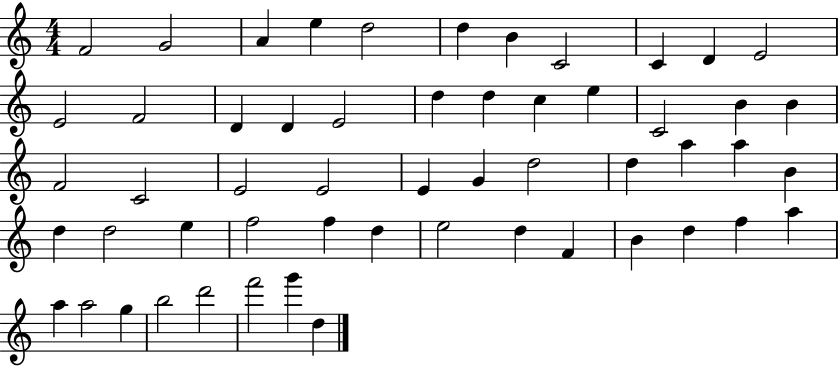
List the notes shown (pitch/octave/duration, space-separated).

F4/h G4/h A4/q E5/q D5/h D5/q B4/q C4/h C4/q D4/q E4/h E4/h F4/h D4/q D4/q E4/h D5/q D5/q C5/q E5/q C4/h B4/q B4/q F4/h C4/h E4/h E4/h E4/q G4/q D5/h D5/q A5/q A5/q B4/q D5/q D5/h E5/q F5/h F5/q D5/q E5/h D5/q F4/q B4/q D5/q F5/q A5/q A5/q A5/h G5/q B5/h D6/h F6/h G6/q D5/q